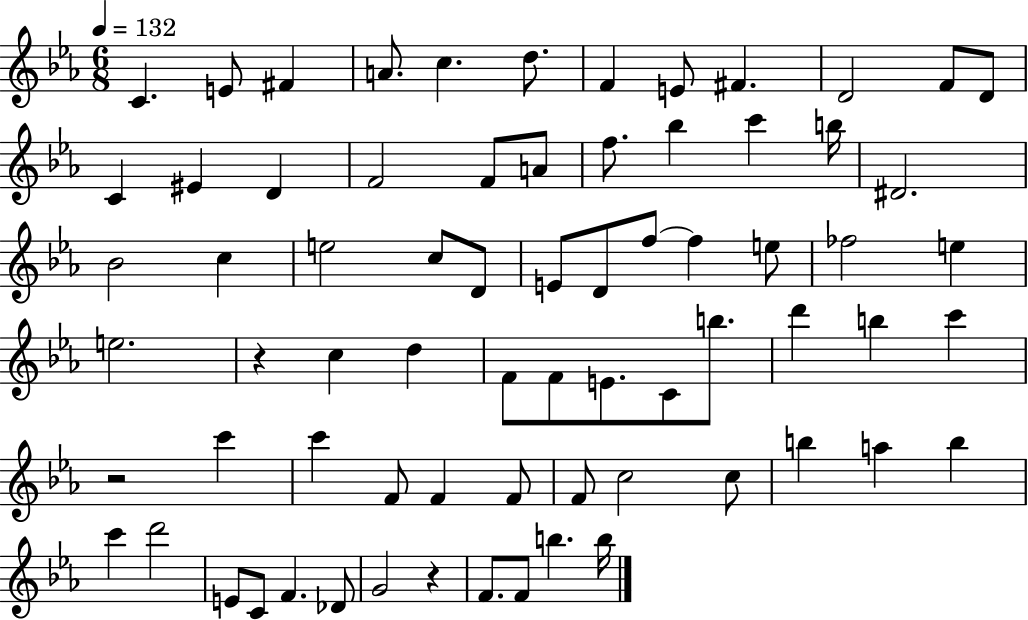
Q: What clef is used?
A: treble